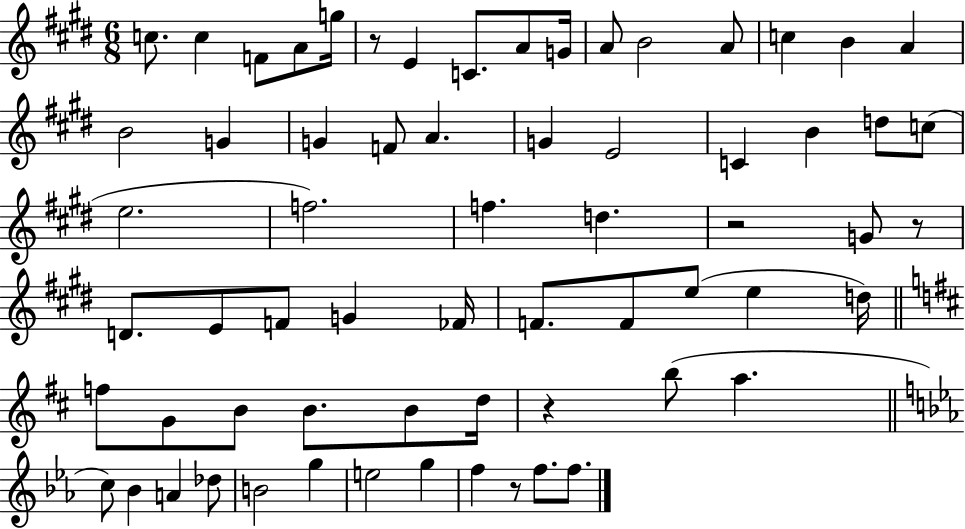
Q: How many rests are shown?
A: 5